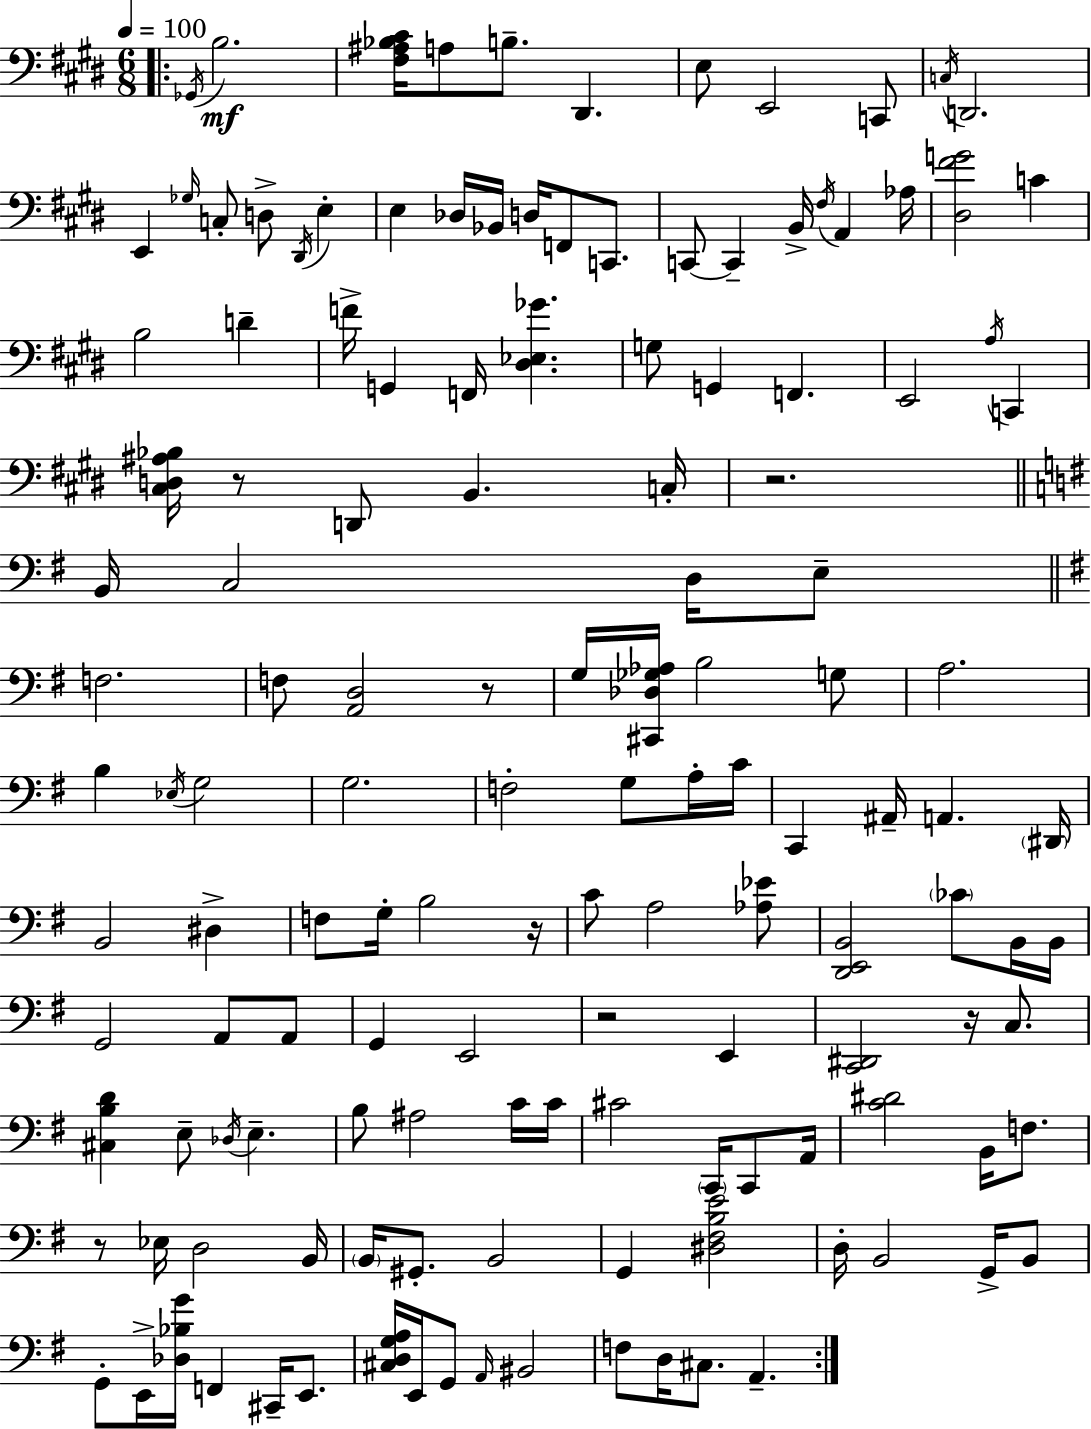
{Gb2/s} B3/h. [F#3,A#3,Bb3,C#4]/s A3/e B3/e. D#2/q. E3/e E2/h C2/e {C3/s} D2/h. E2/q {Gb3/s} C3/e D3/e {D#2/s} E3/q E3/q Db3/s Bb2/s D3/s F2/e C2/e. C2/e C2/q B2/s {F#3/s} A2/q Ab3/s [D#3,F#4,G4]/h C4/q B3/h D4/q F4/s G2/q F2/s [D#3,Eb3,Gb4]/q. G3/e G2/q F2/q. E2/h {A3/s} C2/q [C#3,D3,A#3,Bb3]/s R/e D2/e B2/q. C3/s R/h. B2/s C3/h D3/s E3/e F3/h. F3/e [A2,D3]/h R/e G3/s [C#2,Db3,Gb3,Ab3]/s B3/h G3/e A3/h. B3/q {Eb3/s} G3/h G3/h. F3/h G3/e A3/s C4/s C2/q A#2/s A2/q. D#2/s B2/h D#3/q F3/e G3/s B3/h R/s C4/e A3/h [Ab3,Eb4]/e [D2,E2,B2]/h Cb4/e B2/s B2/s G2/h A2/e A2/e G2/q E2/h R/h E2/q [C2,D#2]/h R/s C3/e. [C#3,B3,D4]/q E3/e {Db3/s} E3/q. B3/e A#3/h C4/s C4/s C#4/h C2/s C2/e A2/s [C4,D#4]/h B2/s F3/e. R/e Eb3/s D3/h B2/s B2/s G#2/e. B2/h G2/q [D#3,F#3,B3,E4]/h D3/s B2/h G2/s B2/e G2/e E2/s [Db3,Bb3,G4]/s F2/q C#2/s E2/e. [C#3,D3,G3,A3]/s E2/s G2/e {A2/s} B#2/h F3/e D3/s C#3/e. A2/q.